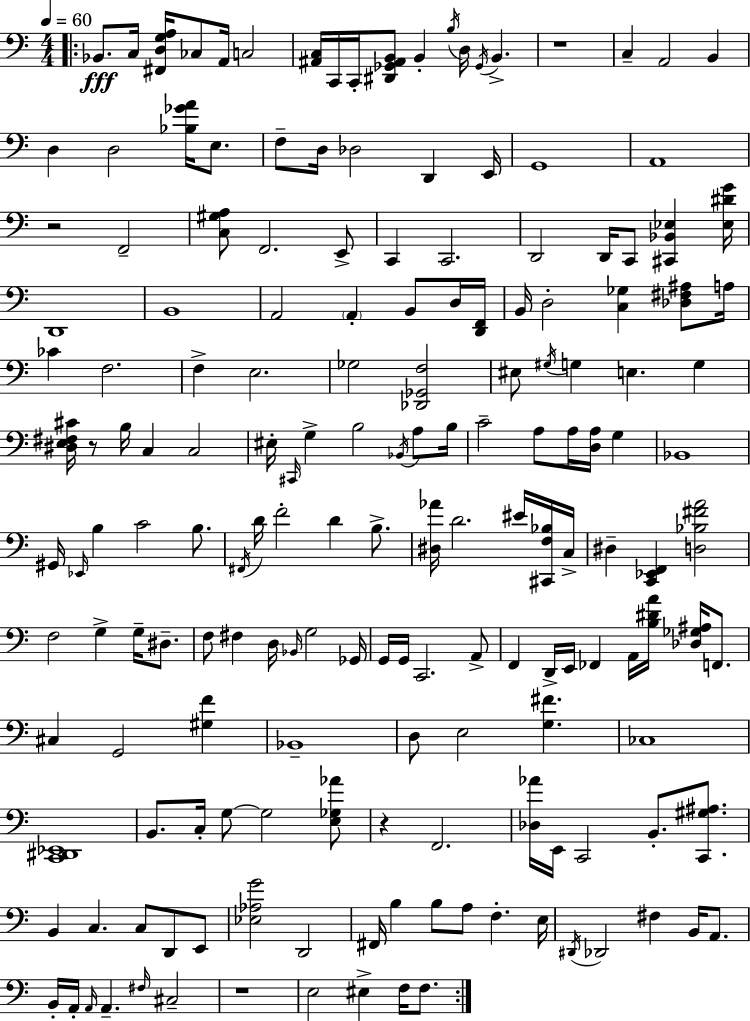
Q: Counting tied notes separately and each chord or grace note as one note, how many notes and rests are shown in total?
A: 173